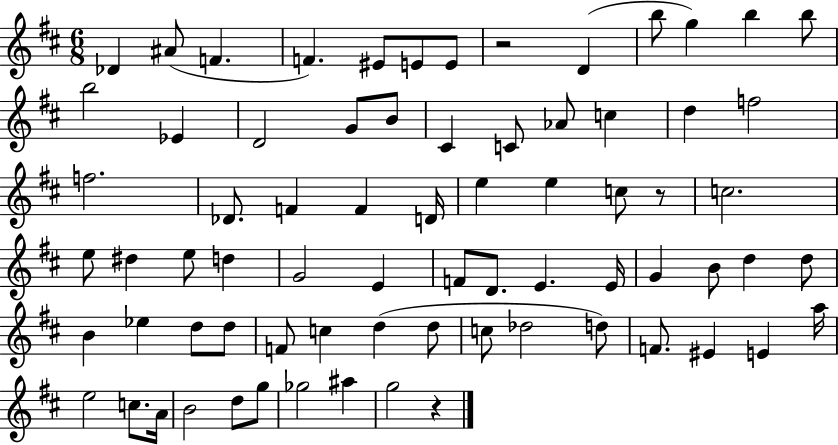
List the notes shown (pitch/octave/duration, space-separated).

Db4/q A#4/e F4/q. F4/q. E#4/e E4/e E4/e R/h D4/q B5/e G5/q B5/q B5/e B5/h Eb4/q D4/h G4/e B4/e C#4/q C4/e Ab4/e C5/q D5/q F5/h F5/h. Db4/e. F4/q F4/q D4/s E5/q E5/q C5/e R/e C5/h. E5/e D#5/q E5/e D5/q G4/h E4/q F4/e D4/e. E4/q. E4/s G4/q B4/e D5/q D5/e B4/q Eb5/q D5/e D5/e F4/e C5/q D5/q D5/e C5/e Db5/h D5/e F4/e. E#4/q E4/q A5/s E5/h C5/e. A4/s B4/h D5/e G5/e Gb5/h A#5/q G5/h R/q